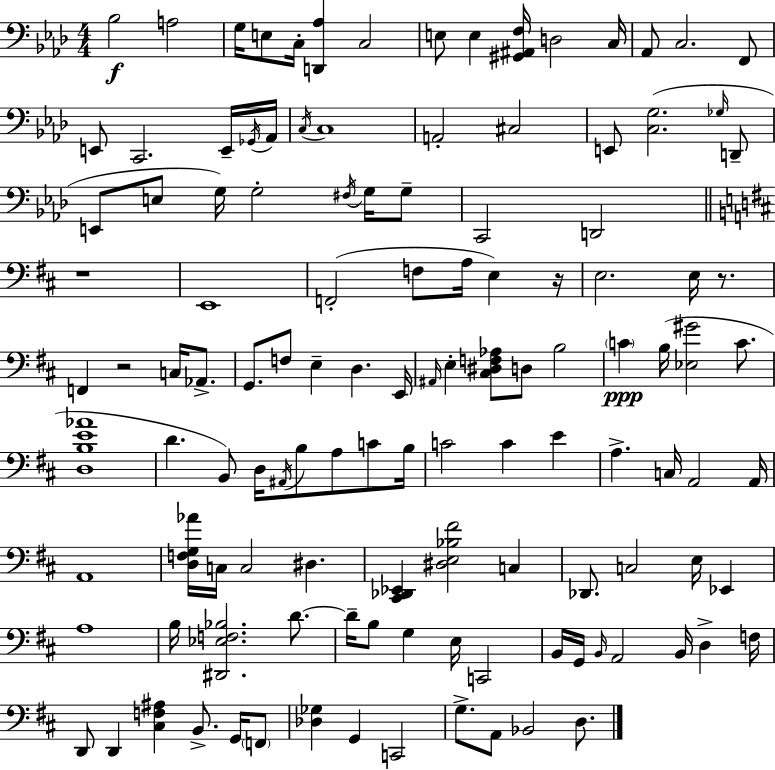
X:1
T:
M:4/4
L:1/8
K:Ab clef=bass
!f!B,4 =A,4 | G,/2 =E, .C,/2 [=D,,A,]2 C,4 | =E, =E,2 [^G,,^A,,F,]/2 =D,4 C,/2 | A,, C,6 F,, |
=E,, C,,6 !tenuto!=E,,/2 {/_G,,/2} A,,/2 | {/C,/2} C,8 | .=A,,4 ^C,4 | =E,, ([C,G,]6 {_G,/2} !tenuto!=D,, |
=E,, =E, G,/2) .G,4 {/^F,/2} G,/2 !tenuto!G, | C,,4 =D,,4 ||
K:D clef=bass
z8 | E,,8 | (.=F,,4 =F, A,/2 E,2) z/2 | E,6 E,/2 z3/2 |
=F,,2 z4 =C,/2 !accent!_A,,3/2 | G,,3/2 =F, !tenuto!E,2 D,3 E,,/2 | {^A,,/2} .E,2 [C,^D,=F,_A,] =D, B,4 | !ppp!=C2 (B,/2 [_E,^G]4 =C3/2 |
[D,B,E_A]8 | D3 B,,) D,/2 {/^A,,/2} B, =A, =C B,/2 | =C4 =C2 E2 | !accent!A,3 =C,/2 A,,4 A,,/2 |
A,,8 | [D,=F,G,_A]/2 =C,/2 =C,4 ^D,3 | [C,,_D,,_E,,]2 [^D,=E,_B,F]4 =C,2 | _D,,3/2 =C,4 E,/2 _E,,2 |
A,8 | B,/2 [^D,,_E,=F,_B,]6 =D3/2- | !tenuto!D/2 B, G,2 E,/2 =C,,4 | B,,/2 G,,/2 {B,,/2} A,,4 B,,/2 !accent!D,2 =F,/2 |
D,, D,,2 [C,=F,^A,]2 !accent!B,,3/2 G,,/2 =F,, | [_D,_G,]2 =G,,2 =C,,4 | !accent!G,3/2 A,, _B,,4 D,3/2 |]